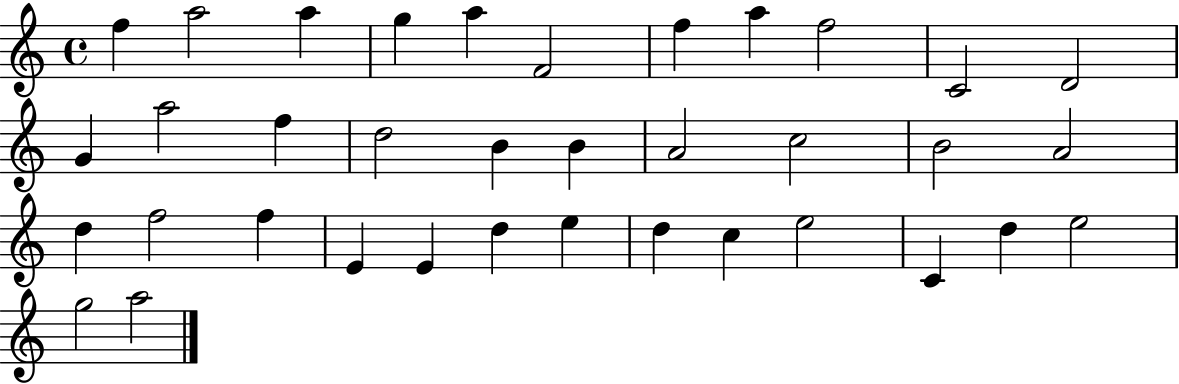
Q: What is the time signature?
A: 4/4